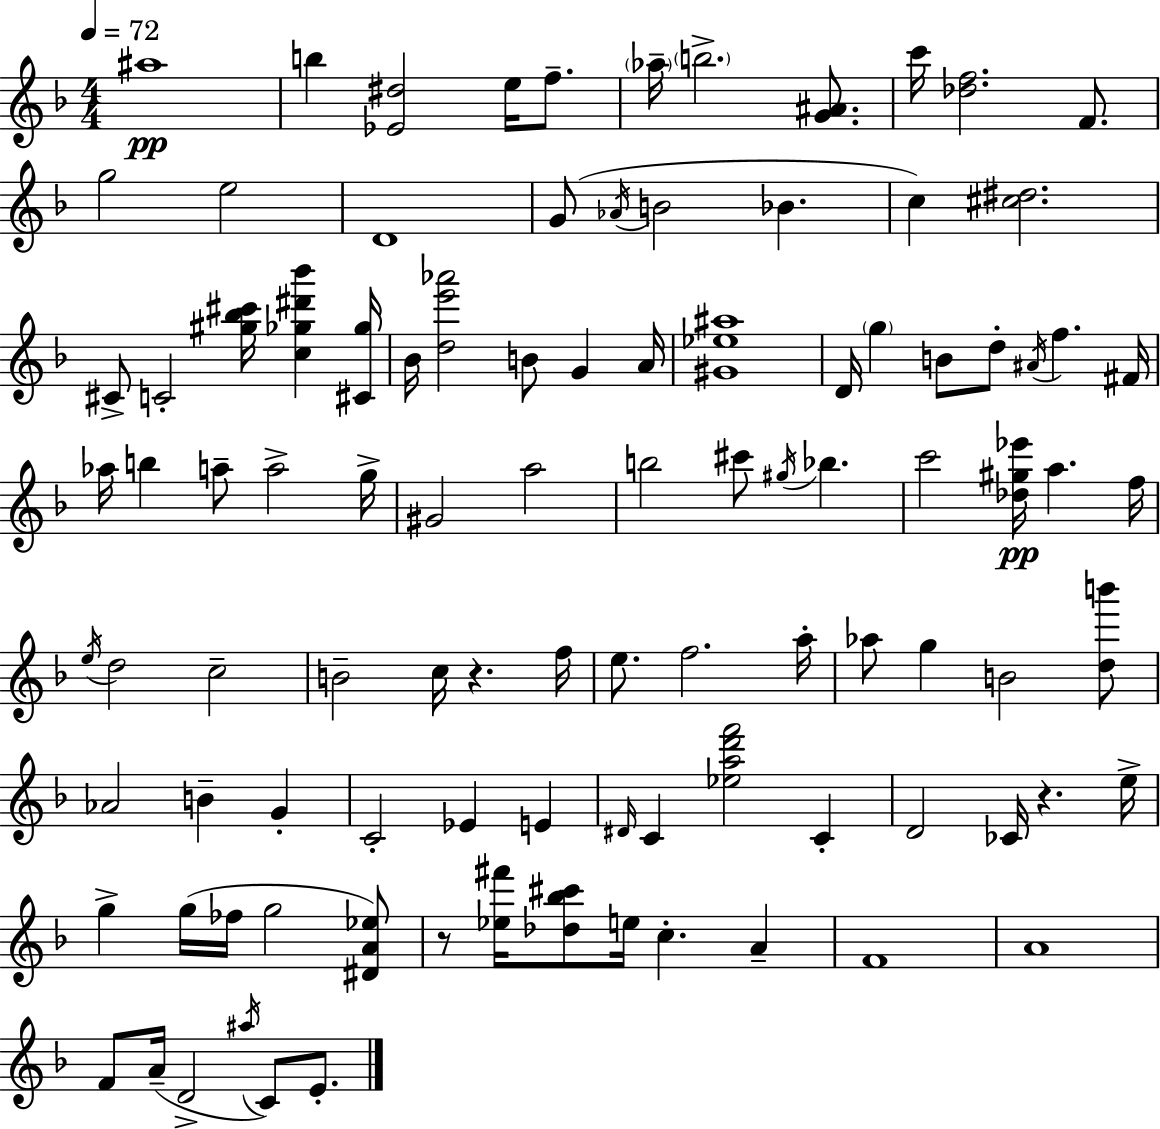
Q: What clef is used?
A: treble